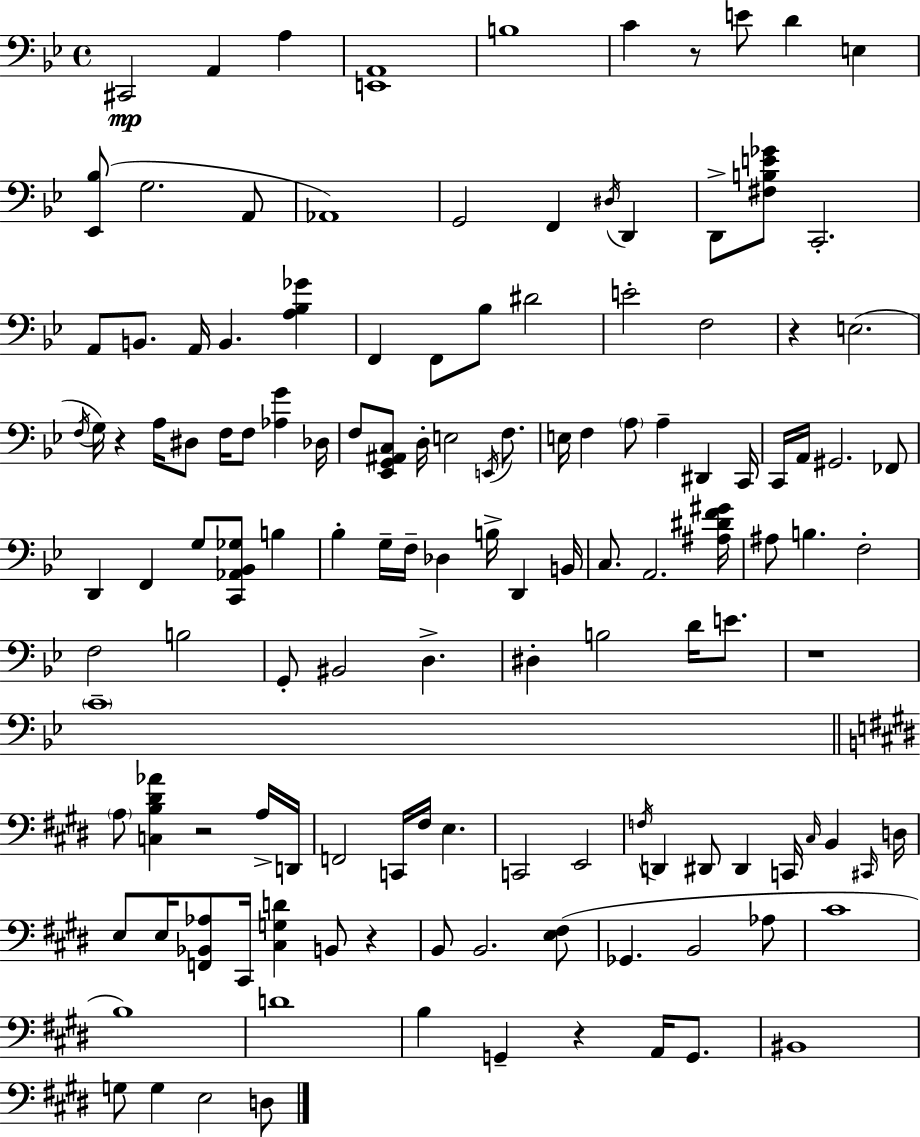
{
  \clef bass
  \time 4/4
  \defaultTimeSignature
  \key g \minor
  cis,2\mp a,4 a4 | <e, a,>1 | b1 | c'4 r8 e'8 d'4 e4 | \break <ees, bes>8( g2. a,8 | aes,1) | g,2 f,4 \acciaccatura { dis16 } d,4 | d,8-> <fis b e' ges'>8 c,2.-. | \break a,8 b,8. a,16 b,4. <a bes ges'>4 | f,4 f,8 bes8 dis'2 | e'2-. f2 | r4 e2.( | \break \acciaccatura { f16 } g16) r4 a16 dis8 f16 f8 <aes g'>4 des16 | f8 <ees, g, ais, c>8 d16-. e2 \acciaccatura { e,16 } f8. | e16 f4 \parenthesize a8 a4-- dis,4 c,16 | c,16 a,16 gis,2. fes,8 | \break d,4 f,4 g8 <c, aes, bes, ges>8 b4 | bes4-. g16-- f16-- des4 b16-> d,4 b,16 | c8. a,2. <ais dis' f' gis'>16 | ais8 b4. f2-. | \break f2 b2 | g,8-. bis,2 d4.-> | dis4-. b2 d'16 e'8. | r1 | \break \parenthesize c'1-- | \bar "||" \break \key e \major \parenthesize a8 <c b dis' aes'>4 r2 a16-> d,16 | f,2 c,16 fis16 e4. | c,2 e,2 | \acciaccatura { f16 } d,4 dis,8 dis,4 c,16 \grace { cis16 } b,4 \grace { cis,16 } d16 | \break e8 e16 <f, bes, aes>8 cis,16 <cis g d'>4 b,8 r4 | b,8 b,2. <e fis>8( | ges,4. b,2 aes8 | cis'1 | \break b1) | d'1 | b4 g,4-- r4 a,16 g,8. | bis,1 | \break g8 g4 e2 d8 | \bar "|."
}